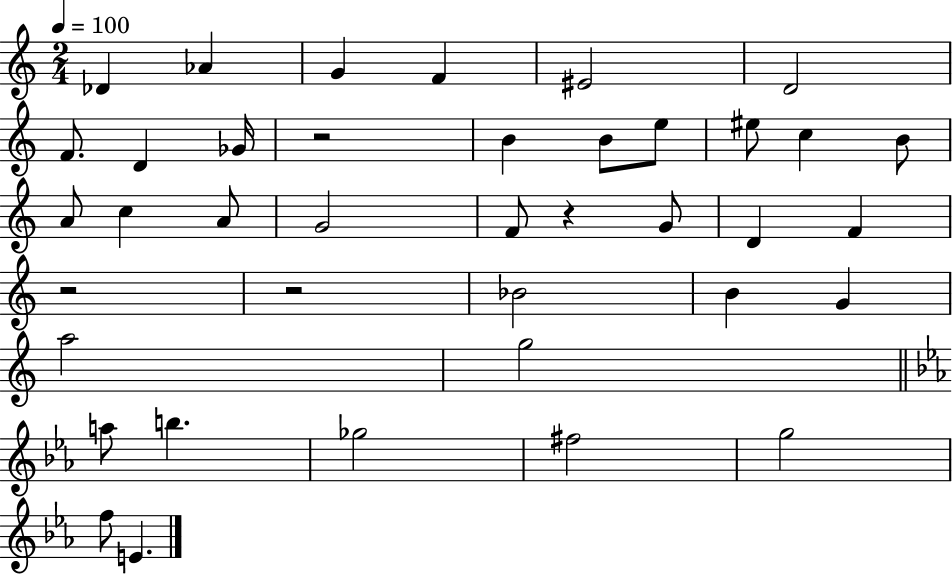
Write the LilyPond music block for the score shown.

{
  \clef treble
  \numericTimeSignature
  \time 2/4
  \key c \major
  \tempo 4 = 100
  des'4 aes'4 | g'4 f'4 | eis'2 | d'2 | \break f'8. d'4 ges'16 | r2 | b'4 b'8 e''8 | eis''8 c''4 b'8 | \break a'8 c''4 a'8 | g'2 | f'8 r4 g'8 | d'4 f'4 | \break r2 | r2 | bes'2 | b'4 g'4 | \break a''2 | g''2 | \bar "||" \break \key ees \major a''8 b''4. | ges''2 | fis''2 | g''2 | \break f''8 e'4. | \bar "|."
}